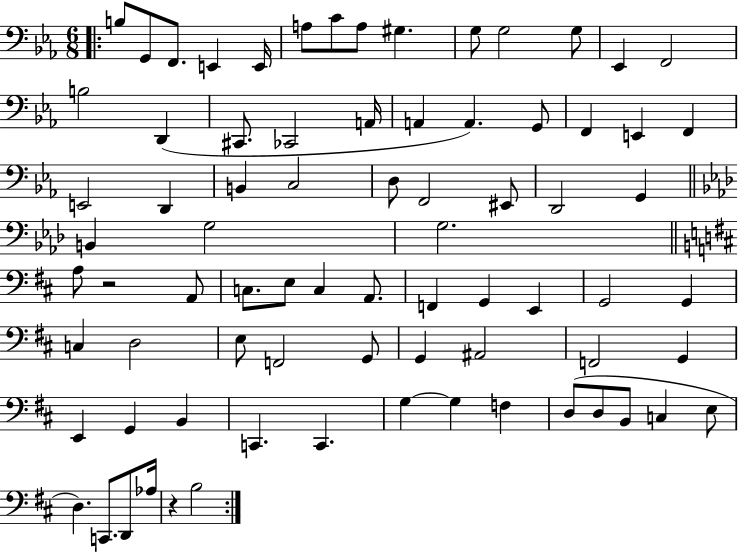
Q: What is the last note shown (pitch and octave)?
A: B3